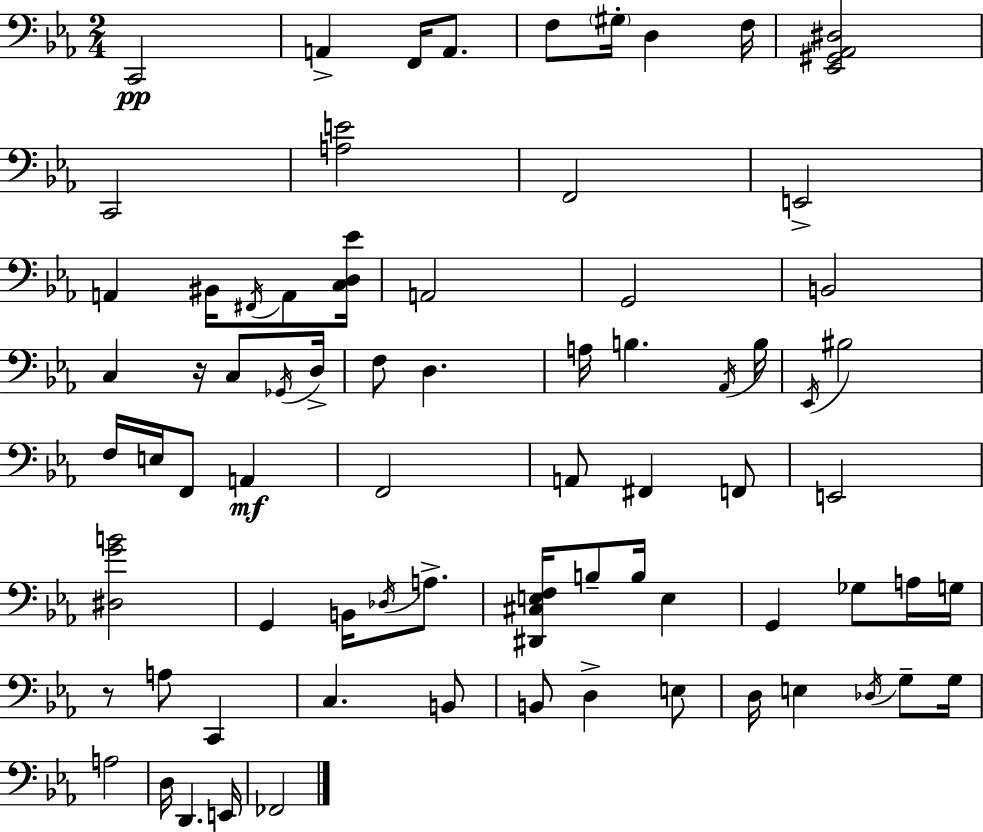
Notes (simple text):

C2/h A2/q F2/s A2/e. F3/e G#3/s D3/q F3/s [Eb2,G#2,Ab2,D#3]/h C2/h [A3,E4]/h F2/h E2/h A2/q B#2/s {F#2/s} A2/e [C3,D3,Eb4]/s A2/h G2/h B2/h C3/q R/s C3/e {Gb2/s} D3/s F3/e D3/q. A3/s B3/q. {Ab2/s} B3/s {Eb2/s} B#3/h F3/s E3/s F2/e A2/q F2/h A2/e F#2/q F2/e E2/h [D#3,G4,B4]/h G2/q B2/s {Db3/s} A3/e. [D#2,C#3,E3,F3]/s B3/e B3/s E3/q G2/q Gb3/e A3/s G3/s R/e A3/e C2/q C3/q. B2/e B2/e D3/q E3/e D3/s E3/q {Db3/s} G3/e G3/s A3/h D3/s D2/q. E2/s Fb2/h